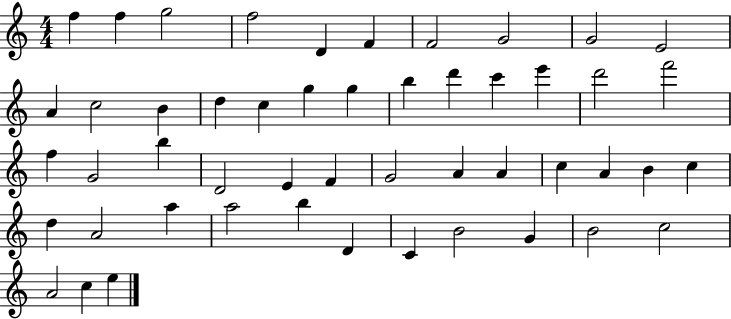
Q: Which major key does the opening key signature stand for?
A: C major